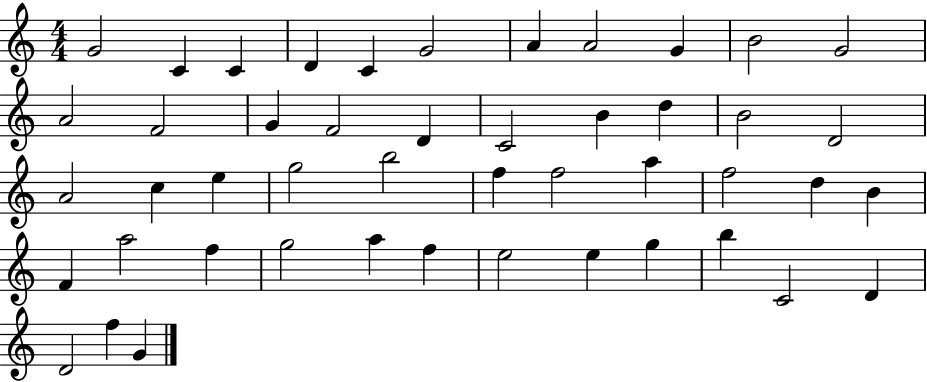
G4/h C4/q C4/q D4/q C4/q G4/h A4/q A4/h G4/q B4/h G4/h A4/h F4/h G4/q F4/h D4/q C4/h B4/q D5/q B4/h D4/h A4/h C5/q E5/q G5/h B5/h F5/q F5/h A5/q F5/h D5/q B4/q F4/q A5/h F5/q G5/h A5/q F5/q E5/h E5/q G5/q B5/q C4/h D4/q D4/h F5/q G4/q